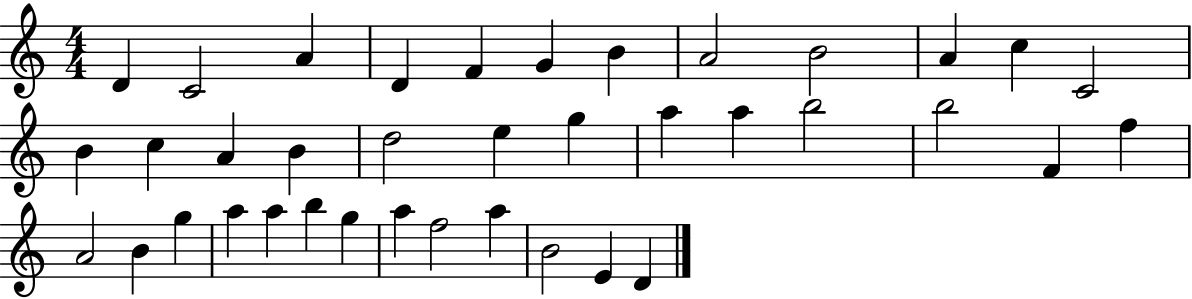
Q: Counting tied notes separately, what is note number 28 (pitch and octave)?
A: G5